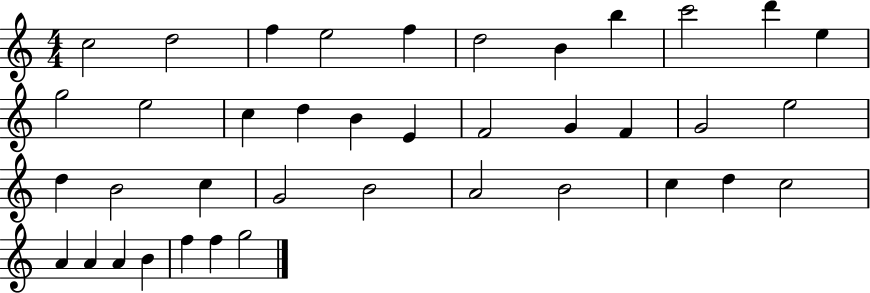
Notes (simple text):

C5/h D5/h F5/q E5/h F5/q D5/h B4/q B5/q C6/h D6/q E5/q G5/h E5/h C5/q D5/q B4/q E4/q F4/h G4/q F4/q G4/h E5/h D5/q B4/h C5/q G4/h B4/h A4/h B4/h C5/q D5/q C5/h A4/q A4/q A4/q B4/q F5/q F5/q G5/h